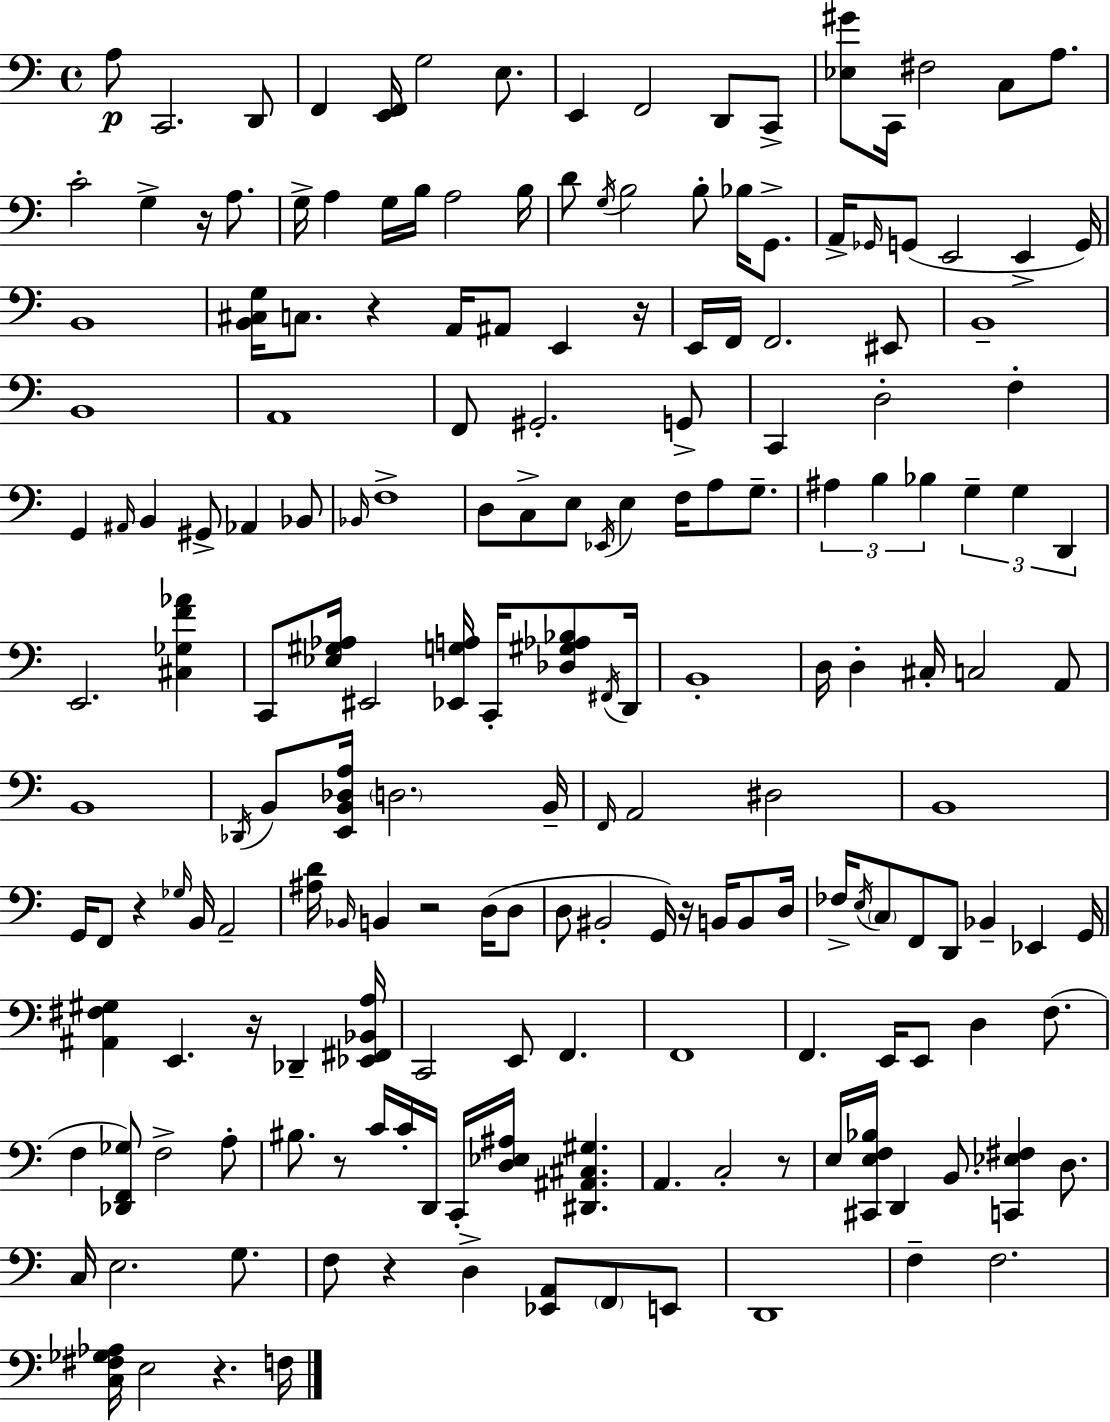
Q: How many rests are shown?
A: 11